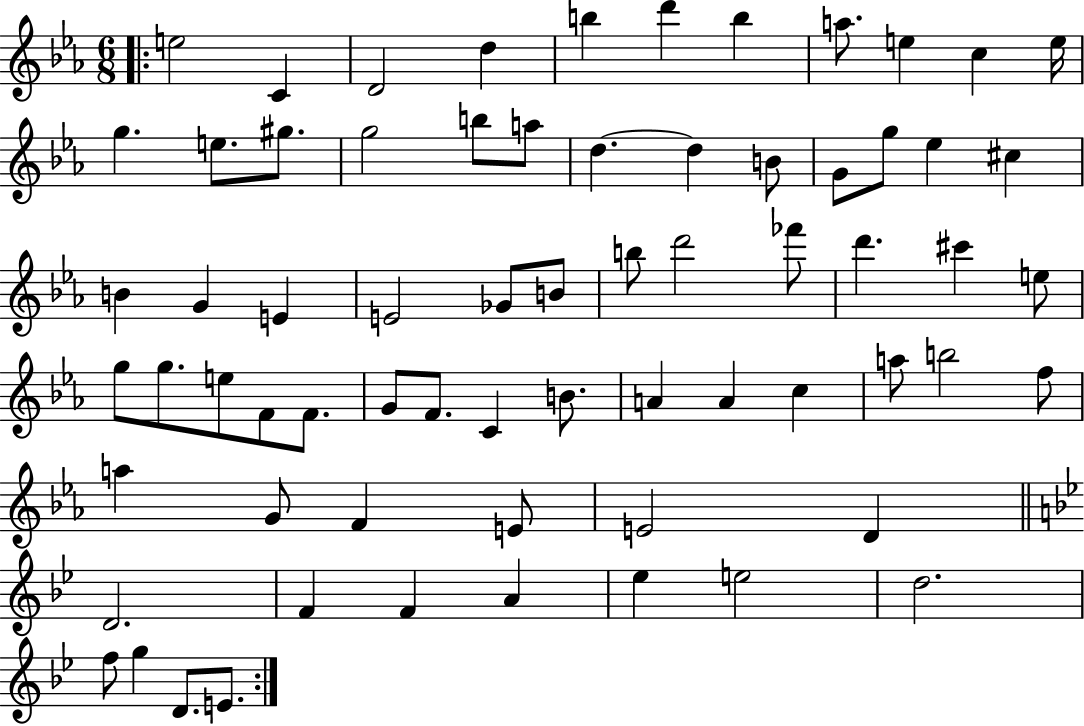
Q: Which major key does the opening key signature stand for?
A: Eb major